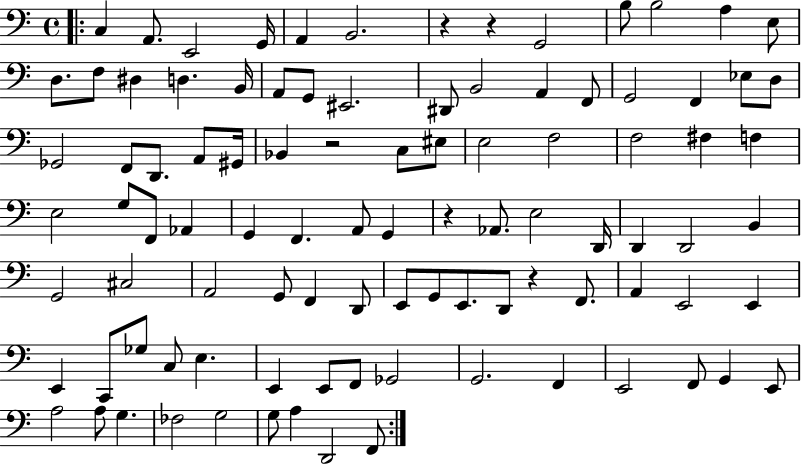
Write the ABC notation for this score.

X:1
T:
M:C
L:1/8
K:C clef=bass
|: C,2 A,,3/2 E,,4 G,,/2 | A,,2 B,,6 | z2 z2 G,,4 | B, B,4 A,2 E, |
D,3/2 F, ^D,2 =D,3 B,,/2 | A,, G,, ^E,,6 | ^D,, B,,4 A,,2 F,, | G,,4 F,,2 _E, D, |
_G,,4 F,, D,,3/2 A,, ^G,,/2 | _B,,2 z4 C, ^E, | E,4 F,4 | F,4 ^F,2 =F,2 |
E,4 G, F,, _A,,2 | G,,2 F,,3 A,, G,,2 | z2 _A,,3/2 E,4 D,,/2 | D,,2 D,,4 B,,2 |
G,,4 ^C,4 | A,,4 G,, F,,2 D,, | E,, G,, E,,3/2 D,, z2 F,,3/2 | A,,2 E,,4 E,,2 |
E,,2 C,, _G, C, E,3 | E,,2 E,, F,, _G,,4 | G,,6 F,,2 | E,,4 F,, G,,2 E,, |
A,4 A, G,3 | _F,4 G,4 | G, A,2 D,,4 F,, :|